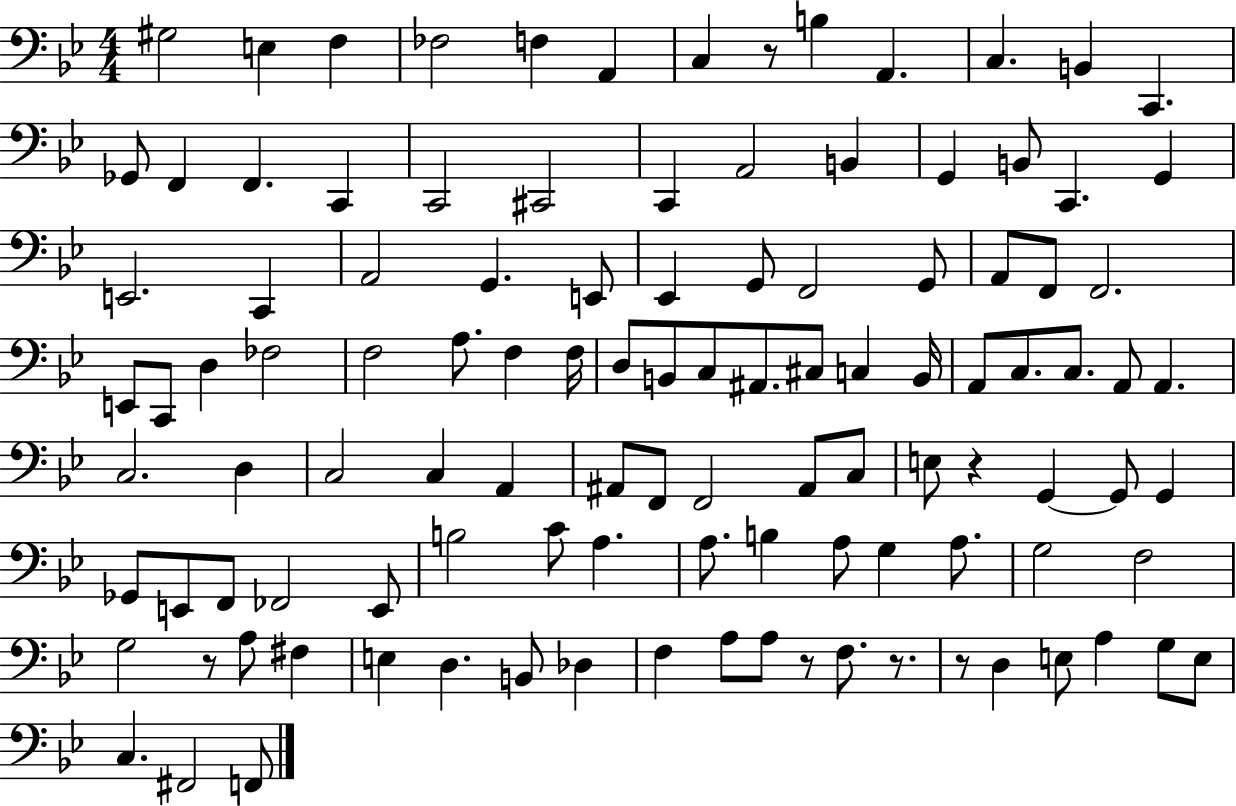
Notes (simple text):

G#3/h E3/q F3/q Fb3/h F3/q A2/q C3/q R/e B3/q A2/q. C3/q. B2/q C2/q. Gb2/e F2/q F2/q. C2/q C2/h C#2/h C2/q A2/h B2/q G2/q B2/e C2/q. G2/q E2/h. C2/q A2/h G2/q. E2/e Eb2/q G2/e F2/h G2/e A2/e F2/e F2/h. E2/e C2/e D3/q Fb3/h F3/h A3/e. F3/q F3/s D3/e B2/e C3/e A#2/e. C#3/e C3/q B2/s A2/e C3/e. C3/e. A2/e A2/q. C3/h. D3/q C3/h C3/q A2/q A#2/e F2/e F2/h A#2/e C3/e E3/e R/q G2/q G2/e G2/q Gb2/e E2/e F2/e Fb2/h E2/e B3/h C4/e A3/q. A3/e. B3/q A3/e G3/q A3/e. G3/h F3/h G3/h R/e A3/e F#3/q E3/q D3/q. B2/e Db3/q F3/q A3/e A3/e R/e F3/e. R/e. R/e D3/q E3/e A3/q G3/e E3/e C3/q. F#2/h F2/e